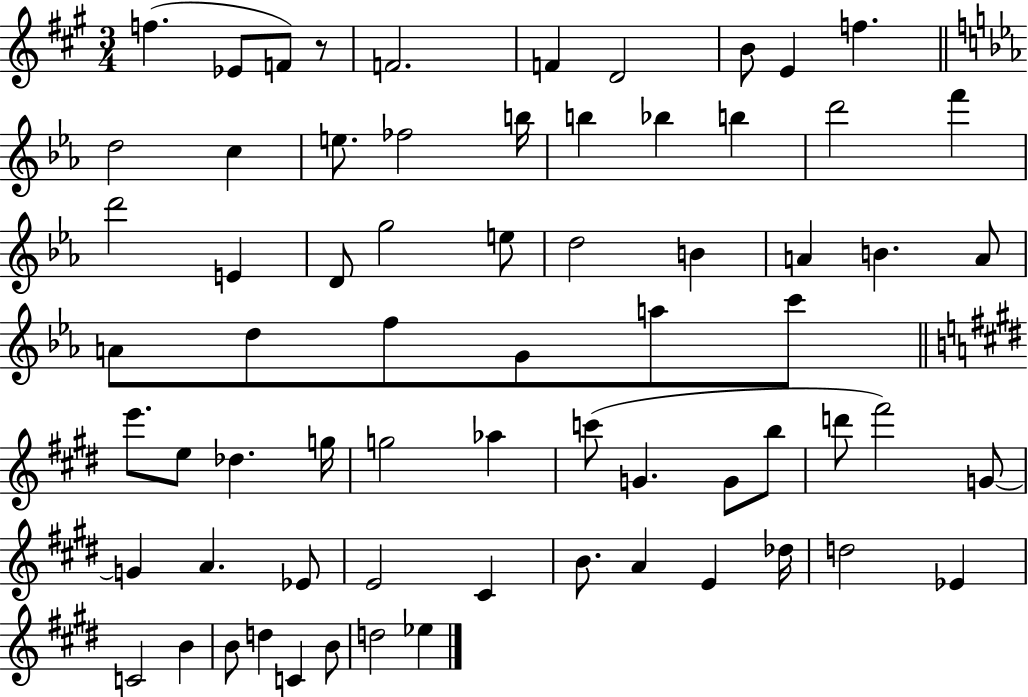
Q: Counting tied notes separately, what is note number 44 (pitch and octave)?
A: G4